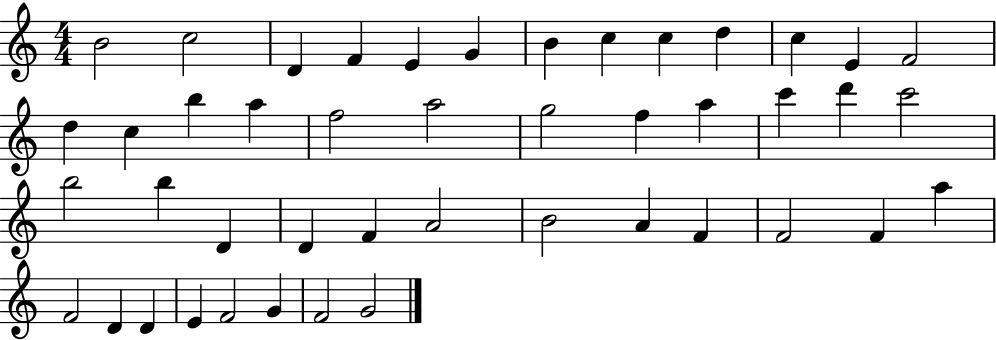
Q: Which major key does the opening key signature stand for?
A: C major